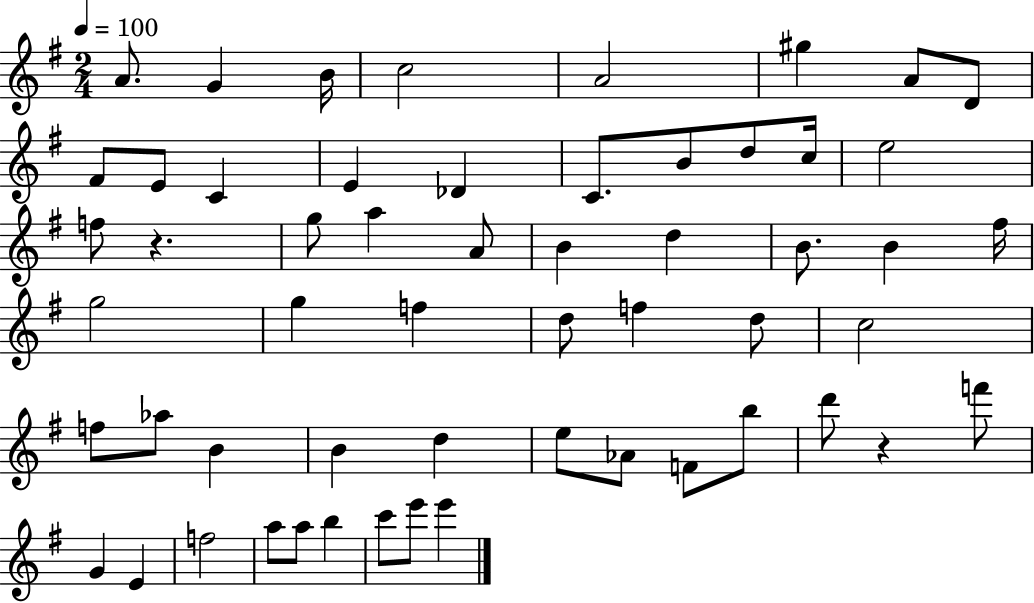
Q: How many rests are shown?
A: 2